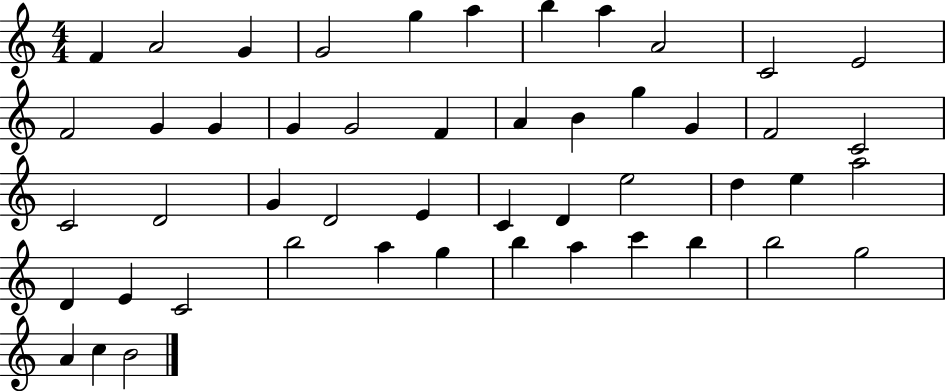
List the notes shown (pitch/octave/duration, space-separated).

F4/q A4/h G4/q G4/h G5/q A5/q B5/q A5/q A4/h C4/h E4/h F4/h G4/q G4/q G4/q G4/h F4/q A4/q B4/q G5/q G4/q F4/h C4/h C4/h D4/h G4/q D4/h E4/q C4/q D4/q E5/h D5/q E5/q A5/h D4/q E4/q C4/h B5/h A5/q G5/q B5/q A5/q C6/q B5/q B5/h G5/h A4/q C5/q B4/h